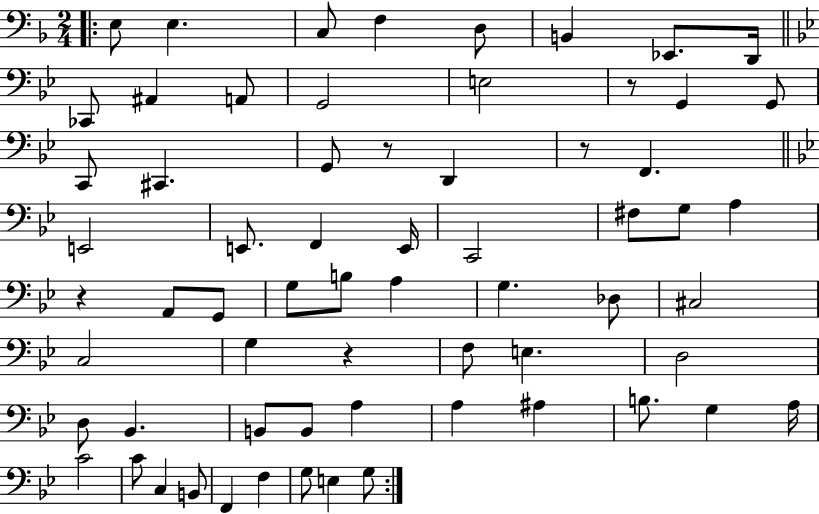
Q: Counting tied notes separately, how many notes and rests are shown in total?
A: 65